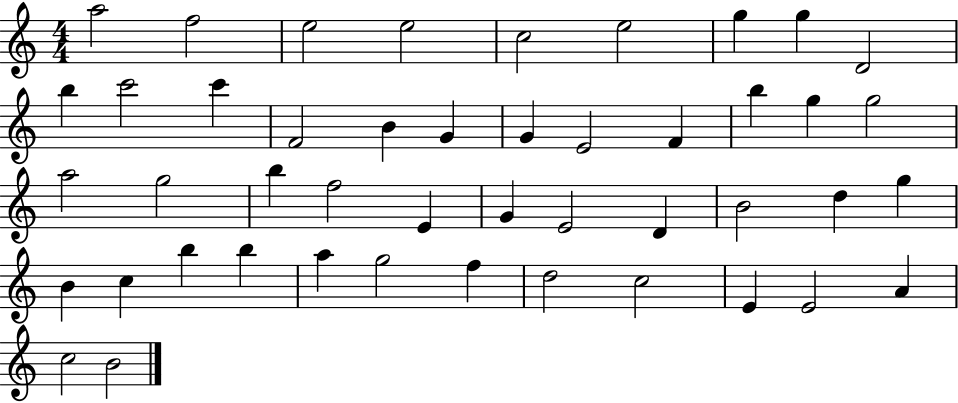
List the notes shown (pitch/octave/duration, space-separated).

A5/h F5/h E5/h E5/h C5/h E5/h G5/q G5/q D4/h B5/q C6/h C6/q F4/h B4/q G4/q G4/q E4/h F4/q B5/q G5/q G5/h A5/h G5/h B5/q F5/h E4/q G4/q E4/h D4/q B4/h D5/q G5/q B4/q C5/q B5/q B5/q A5/q G5/h F5/q D5/h C5/h E4/q E4/h A4/q C5/h B4/h